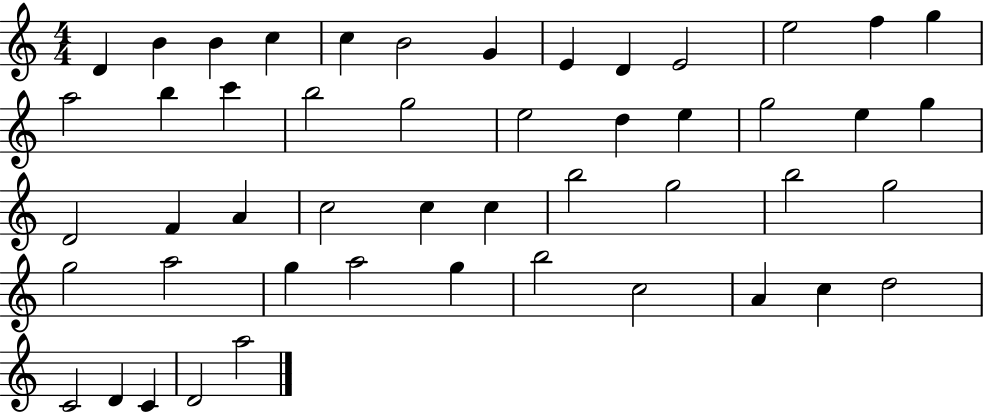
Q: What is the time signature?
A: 4/4